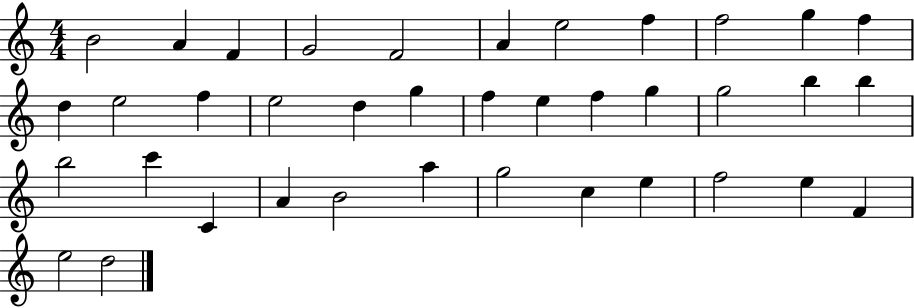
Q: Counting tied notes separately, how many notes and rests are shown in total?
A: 38